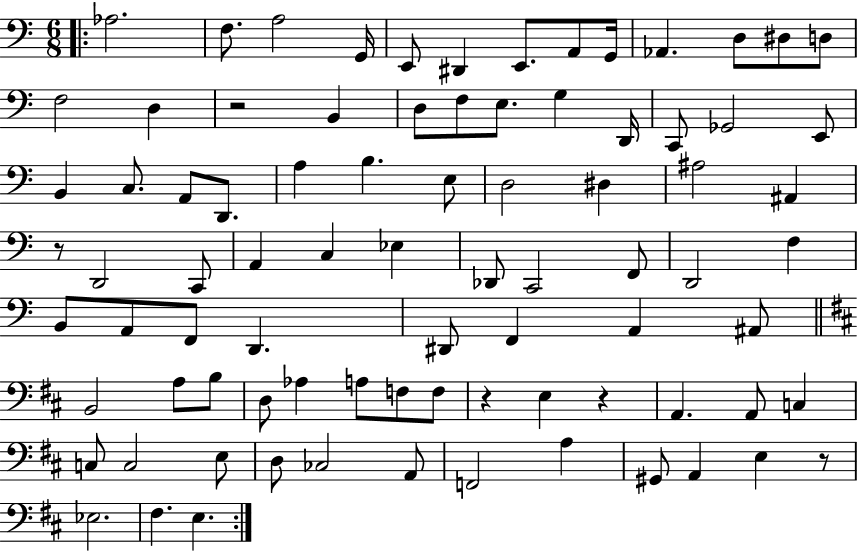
{
  \clef bass
  \numericTimeSignature
  \time 6/8
  \key c \major
  \repeat volta 2 { \bar ".|:" aes2. | f8. a2 g,16 | e,8 dis,4 e,8. a,8 g,16 | aes,4. d8 dis8 d8 | \break f2 d4 | r2 b,4 | d8 f8 e8. g4 d,16 | c,8 ges,2 e,8 | \break b,4 c8. a,8 d,8. | a4 b4. e8 | d2 dis4 | ais2 ais,4 | \break r8 d,2 c,8 | a,4 c4 ees4 | des,8 c,2 f,8 | d,2 f4 | \break b,8 a,8 f,8 d,4. | dis,8 f,4 a,4 ais,8 | \bar "||" \break \key d \major b,2 a8 b8 | d8 aes4 a8 f8 f8 | r4 e4 r4 | a,4. a,8 c4 | \break c8 c2 e8 | d8 ces2 a,8 | f,2 a4 | gis,8 a,4 e4 r8 | \break ees2. | fis4. e4. | }
}